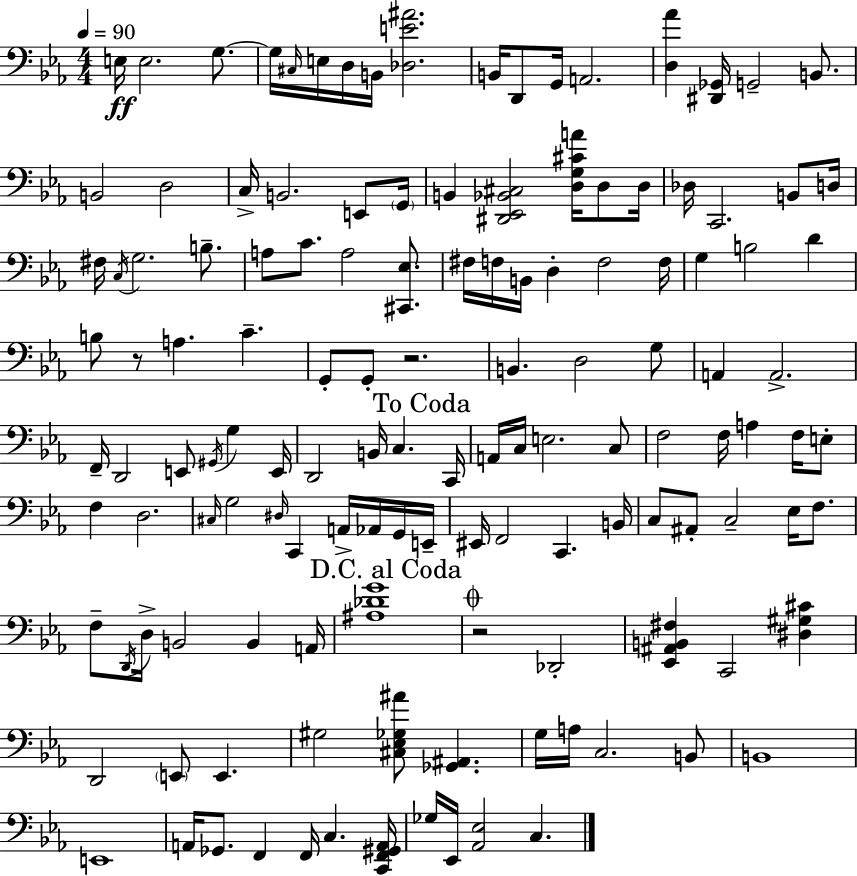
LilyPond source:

{
  \clef bass
  \numericTimeSignature
  \time 4/4
  \key ees \major
  \tempo 4 = 90
  e16\ff e2. g8.~ | g16 \grace { cis16 } e16 d16 b,16 <des e' ais'>2. | b,16 d,8 g,16 a,2. | <d aes'>4 <dis, ges,>16 g,2-- b,8. | \break b,2 d2 | c16-> b,2. e,8 \parenthesize g,16 | b,4 <dis, ees, bes, cis>2 <d g cis' a'>16 d8 d16 | des16 c,2. b,8 d16 | \break fis16 \acciaccatura { c16 } g2. b8.-- | a8 c'8. a2 <cis, ees>8. | fis16 f16 b,16 d4-. f2 f16 | g4 b2 d'4 | \break b8 r8 a4. c'4.-- | g,8-. g,8-. r2. | b,4. d2 g8 | a,4 a,2.-> | \break f,16-- d,2 e,8 \acciaccatura { gis,16 } g4 e,16 | d,2 b,16 c4. c,16 | \once \override Score.RehearsalMark.break-visibility = #begin-of-line-invisible \once \override Score.RehearsalMark.self-alignment-X = #RIGHT \mark "To Coda" a,16 c16 e2. c8 | f2 f16 a4 f16 e8-. | \break f4 d2. | \grace { cis16 } g2 \grace { dis16 } c,4 a,16-> aes,16 g,16 e,16-- | eis,16 f,2 c,4. b,16 | c8 ais,8-. c2-- ees16 f8. | \break f8-- \acciaccatura { d,16 } d16-> b,2 b,4 a,16 | <ais des' g'>1 | \once \override Score.RehearsalMark.break-visibility = #begin-of-line-invisible \once \override Score.RehearsalMark.self-alignment-X = #RIGHT \mark "D.C. al Coda" <>^\markup { \musicglyph "scripts.coda" } r2 des,2-. | <ees, ais, b, fis>4 c,2 <dis gis cis'>4 | \break d,2 \parenthesize e,8 e,4. | gis2 <cis ees ges ais'>8 <ges, ais,>4. | g16 a16 c2. b,8 | b,1 | \break e,1 | a,16 ges,8. f,4 f,16 c4. <c, f, gis, a,>16 | ges16 ees,16 <aes, ees>2 c4. | \bar "|."
}